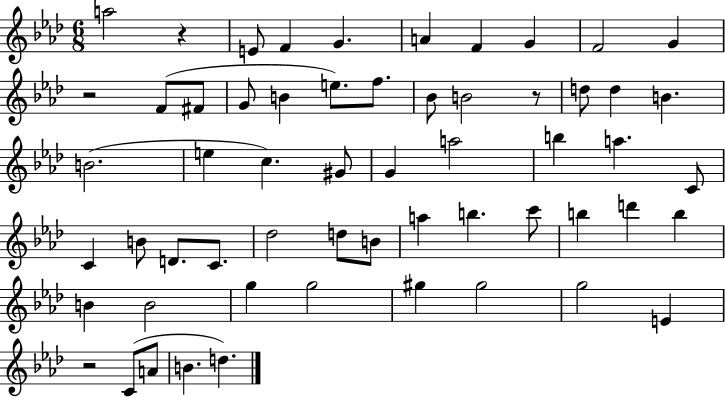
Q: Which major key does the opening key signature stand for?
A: Ab major